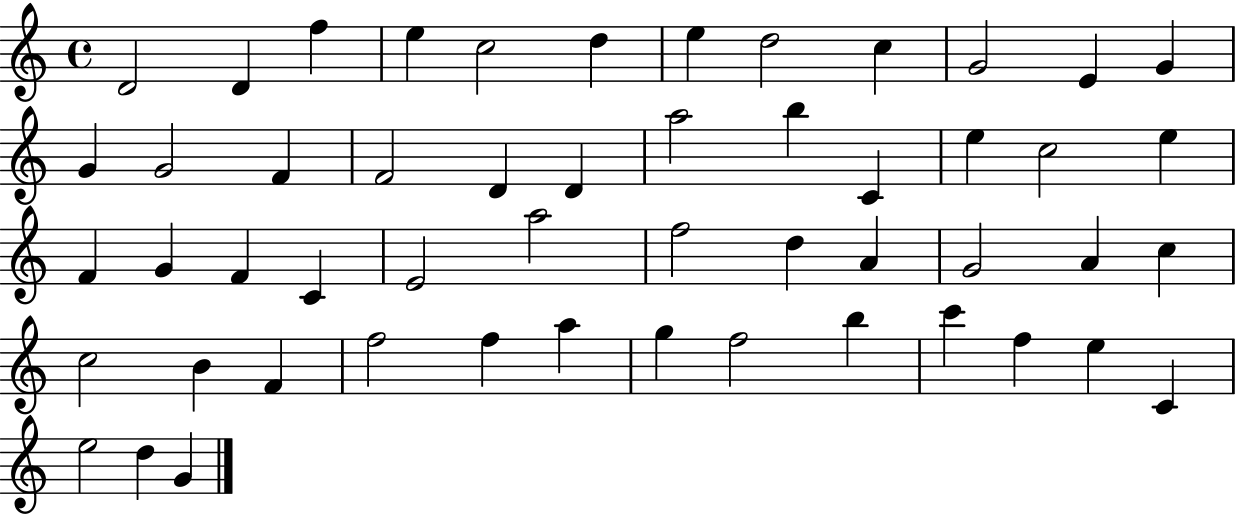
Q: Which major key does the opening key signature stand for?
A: C major